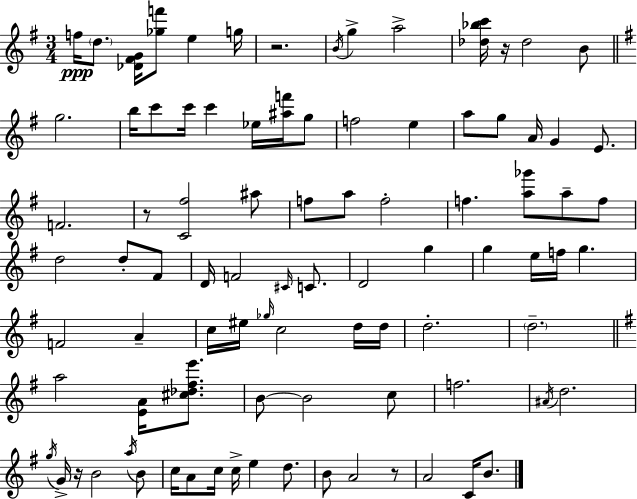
{
  \clef treble
  \numericTimeSignature
  \time 3/4
  \key e \minor
  f''16\ppp \parenthesize d''8. <des' fis' g'>16 <ges'' f'''>8 e''4 g''16 | r2. | \acciaccatura { b'16 } g''4-> a''2-> | <des'' bes'' c'''>16 r16 des''2 b'8 | \break \bar "||" \break \key g \major g''2. | b''16 c'''8 c'''16 c'''4 ees''16 <ais'' f'''>16 g''8 | f''2 e''4 | a''8 g''8 a'16 g'4 e'8. | \break f'2. | r8 <c' fis''>2 ais''8 | f''8 a''8 f''2-. | f''4. <a'' ges'''>8 a''8-- f''8 | \break d''2 d''8-. fis'8 | d'16 f'2 \grace { cis'16 } c'8. | d'2 g''4 | g''4 e''16 f''16 g''4. | \break f'2 a'4-- | c''16 eis''16 \grace { ges''16 } c''2 d''16 d''16 | d''2.-. | \parenthesize d''2.-- | \break \bar "||" \break \key e \minor a''2 <e' a'>16 <cis'' des'' fis'' e'''>8. | b'8~ b'2 c''8 | f''2. | \acciaccatura { ais'16 } d''2. | \break \acciaccatura { g''16 } g'16-> r16 b'2 \acciaccatura { a''16 } b'8 | c''16 a'8 c''16 c''16-> e''4 d''8. | b'8 a'2 r8 | a'2 c'16 b'8. | \break \bar "|."
}